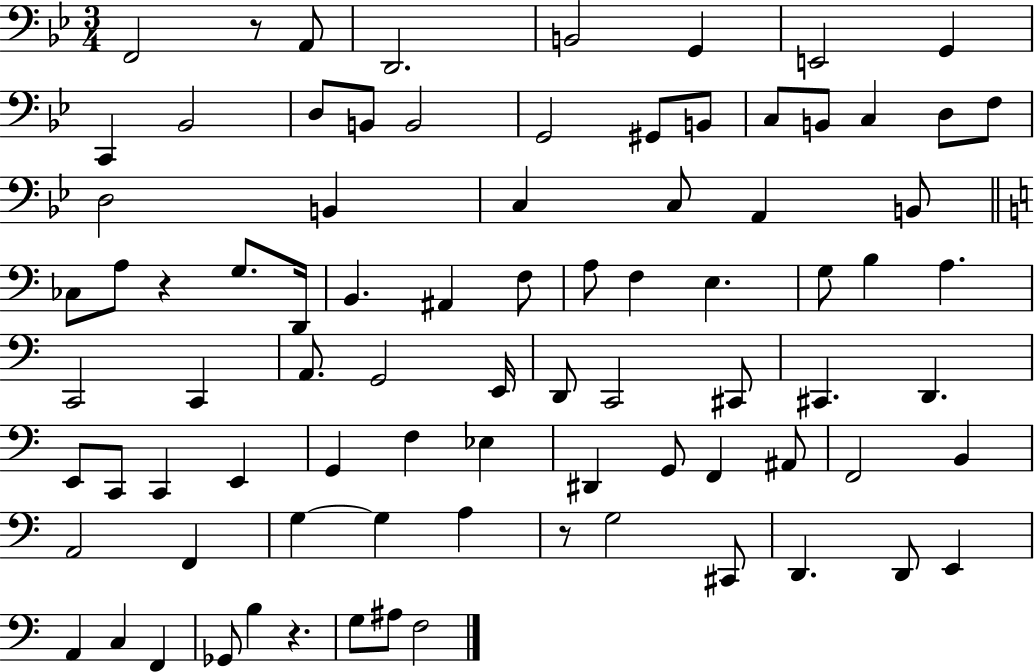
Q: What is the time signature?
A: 3/4